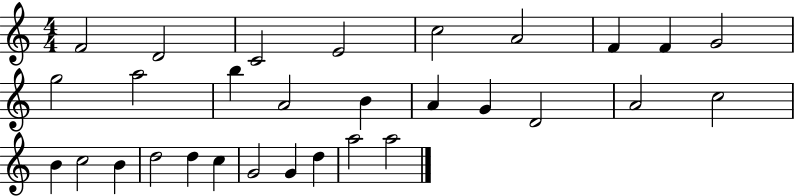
{
  \clef treble
  \numericTimeSignature
  \time 4/4
  \key c \major
  f'2 d'2 | c'2 e'2 | c''2 a'2 | f'4 f'4 g'2 | \break g''2 a''2 | b''4 a'2 b'4 | a'4 g'4 d'2 | a'2 c''2 | \break b'4 c''2 b'4 | d''2 d''4 c''4 | g'2 g'4 d''4 | a''2 a''2 | \break \bar "|."
}